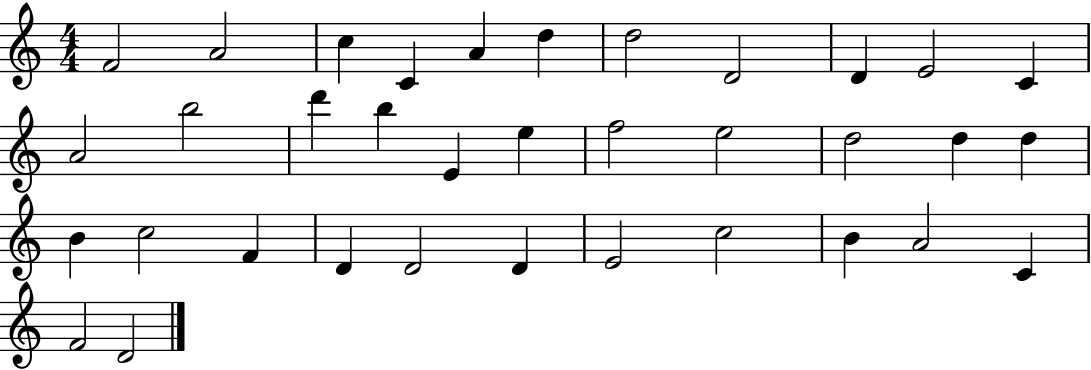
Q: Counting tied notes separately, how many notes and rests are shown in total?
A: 35